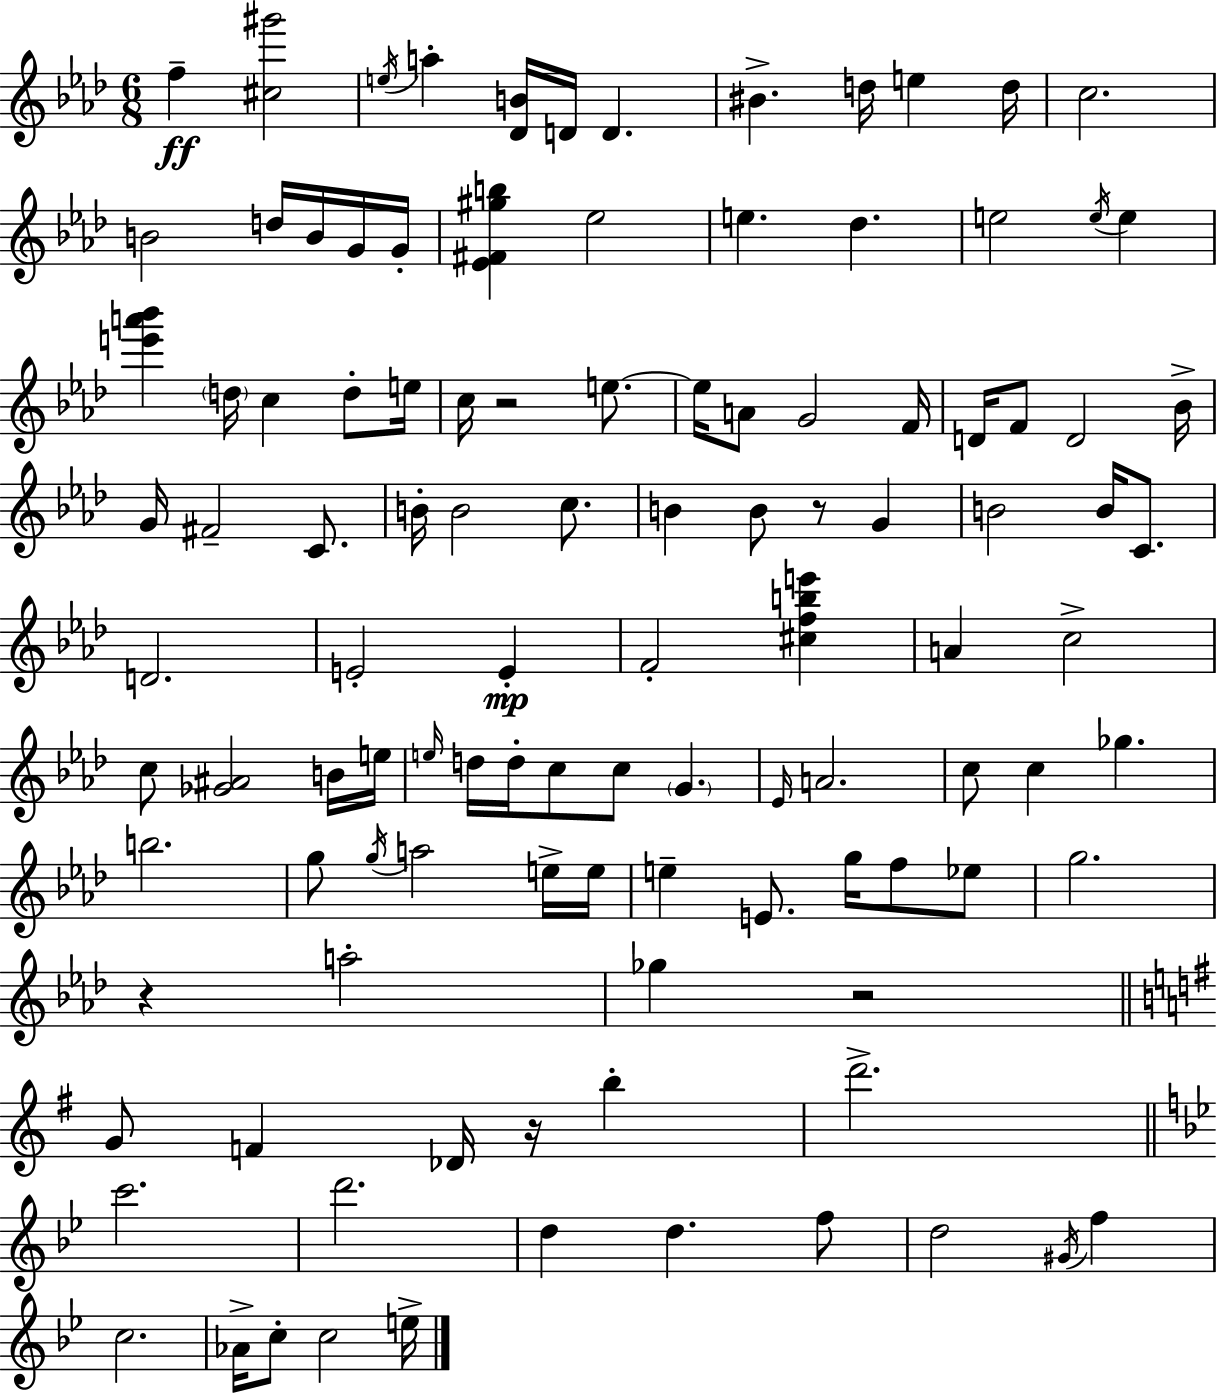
X:1
T:
M:6/8
L:1/8
K:Ab
!ff!!tenuto!f2 [^c^g']4 | {/=e/2} .=a2 [D=B]/2 =D/2 =D3 | !accent!^B3 =d/2 =e2 =d/2 | c6 |
=B4 =d/2 =B/2 G/2 .G/2 | [E^F^g=b]2 e4 | =e3 d3 | =e4 {/=e/2} =e2 |
[=e'=a'b']2 =d/2 c2 .=d =e/2 | c/2 z4 =e3/2- | =e/2 =A G4 F/2 | =D/2 F =D4 !accent!B/2 |
G/2 !tenuto!^F4 C3/2 | .=B/2 =B4 c3/2 | =B2 =B z G2 | =B4 =B/2 C3/2 |
=D6 | .=E4 !mp!.=E2 | .F4 [^cf=b=e']2 | =A2 !accent!c4 |
c [_G^A]4 =B/2 =e/2 | {=e/2} =d/2 .=d/2 c c G3 | {E/2} =A6 | c c2 _g3 |
=b6 | g {/g/2} =a4 !accent!=e/2 =e/2 | !tenuto!=e2 =E3/2 g/2 f _e | g6 |
z2 .=a4 | _g2 z4 ||
K:G
G =F2 _D/2 z/2 .b2 | !accent!d'6 ||
K:Bb
c'6 | d'6 | d2 d3 f | d4 {/^G/2} f2 |
c6 | !accent!_A/2 .c c4 !accent!=e/2 |]